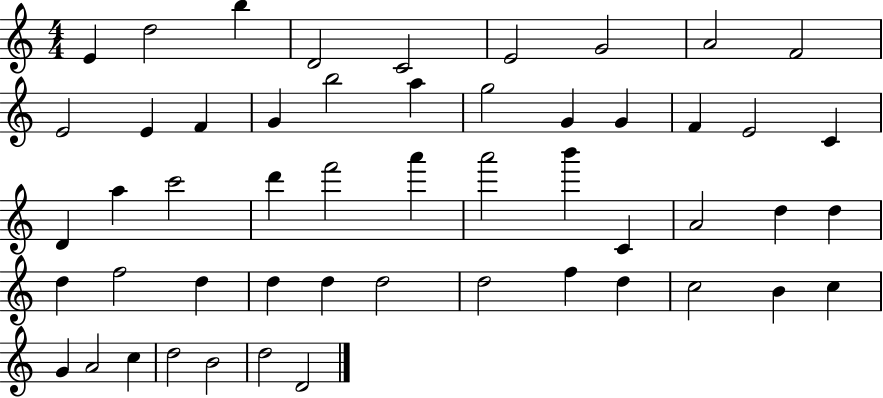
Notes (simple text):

E4/q D5/h B5/q D4/h C4/h E4/h G4/h A4/h F4/h E4/h E4/q F4/q G4/q B5/h A5/q G5/h G4/q G4/q F4/q E4/h C4/q D4/q A5/q C6/h D6/q F6/h A6/q A6/h B6/q C4/q A4/h D5/q D5/q D5/q F5/h D5/q D5/q D5/q D5/h D5/h F5/q D5/q C5/h B4/q C5/q G4/q A4/h C5/q D5/h B4/h D5/h D4/h